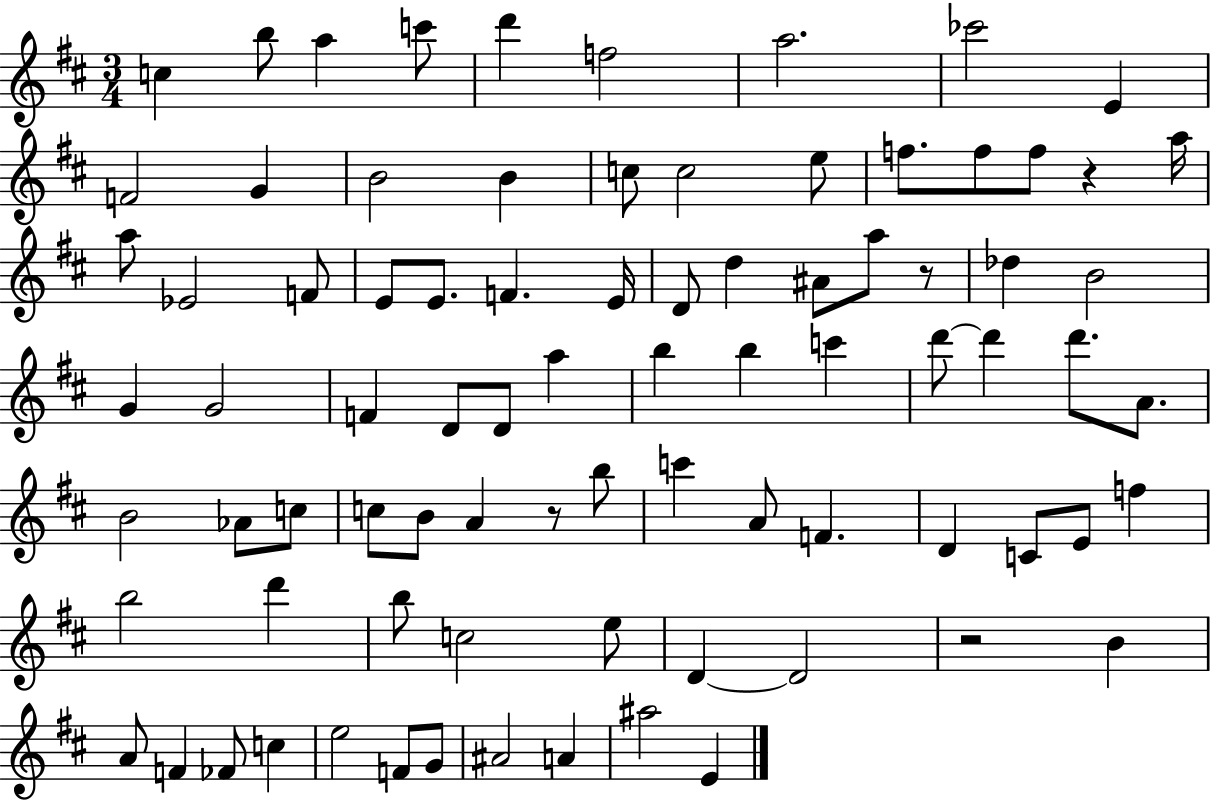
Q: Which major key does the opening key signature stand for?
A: D major